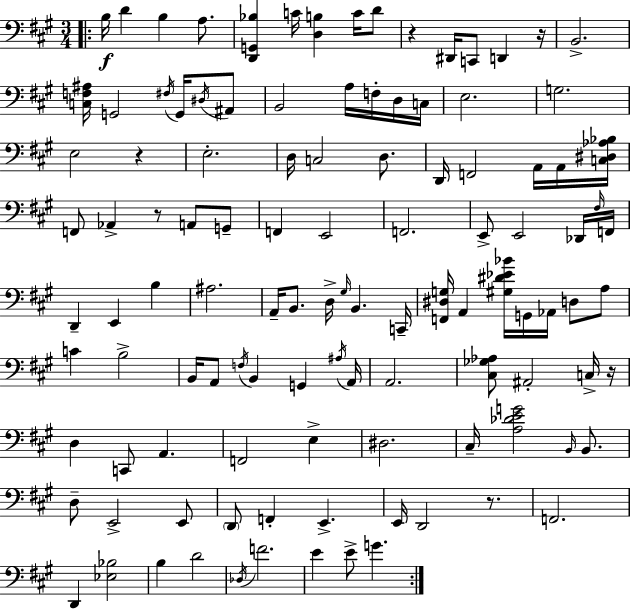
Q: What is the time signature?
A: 3/4